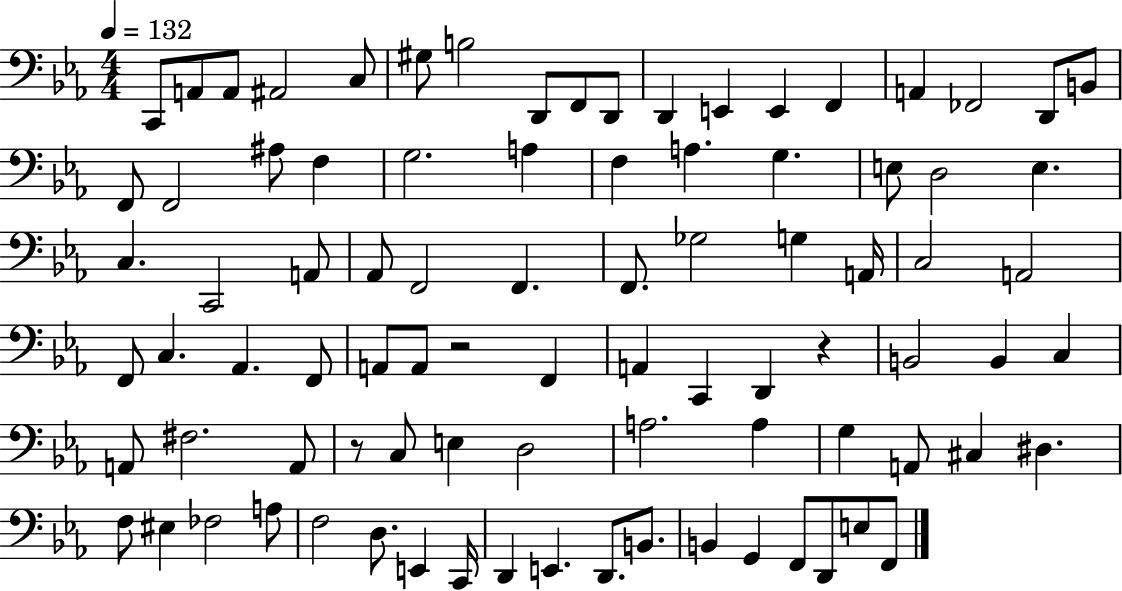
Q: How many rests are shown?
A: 3